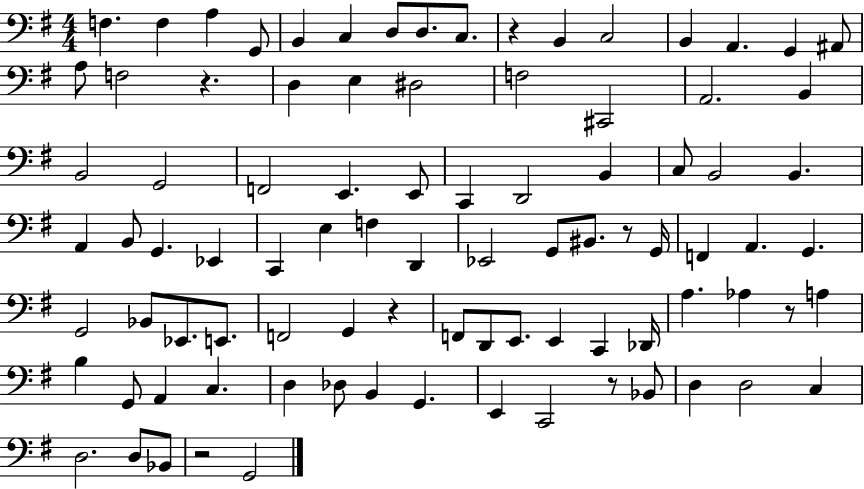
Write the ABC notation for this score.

X:1
T:
M:4/4
L:1/8
K:G clef=bass
=F,3 =F,2 A,2 G,, | B,,2 C,2 D, D,3/2 C,3/2 | z2 B,,2 C,4 | B,,2 A,,3 G,,2 ^A,, |
A, =F,4 z3 | D,2 E,2 ^D,4 | =F,4 ^C,,4 | A,,6 B,,2 |
B,,4 G,,4 | =F,,4 E,,3 E,, | C,,2 D,,4 B,,2 | C, B,,4 B,,3 |
A,,2 B,, G,,3 _E,,2 | C,,2 E,2 =F,2 D,,2 | _E,,4 G,, ^B,,3/2 z G,,/2 | =F,,2 A,,3 G,,3 |
G,,4 _B,, _E,,3/2 =E,,3/2 | =F,,4 G,,2 z2 | =F,, D,, E,,3/2 E,,2 C,,2 _D,,/2 | A,3 _A,2 z =A,2 |
B,2 G,, A,,2 C,3 | D,2 _D, B,,2 G,,3 | E,,2 C,,4 z _B,, | D,2 D,4 C,2 |
D,6 D, _B,, | z4 G,,4 |]